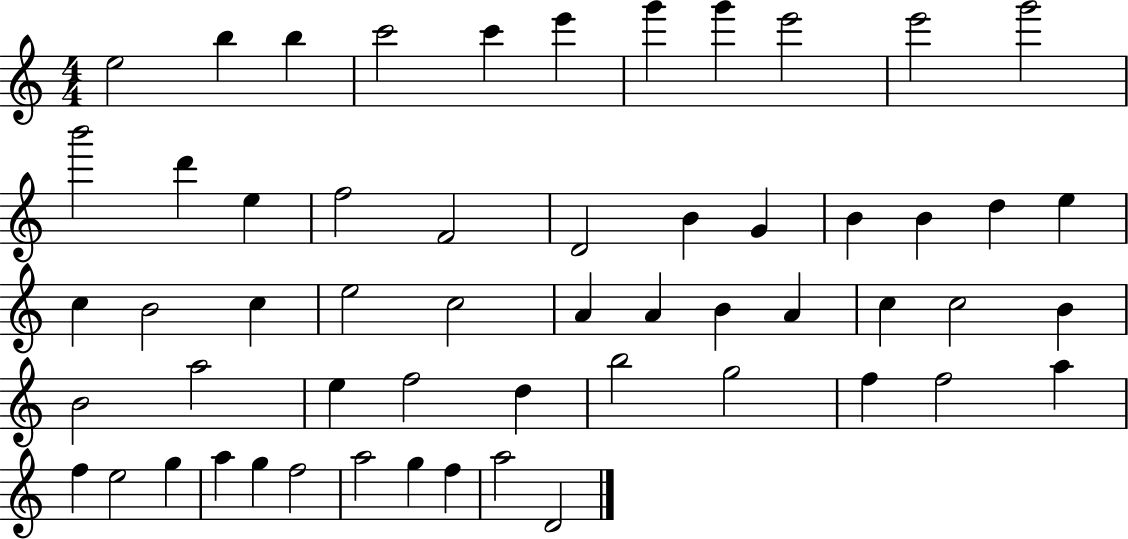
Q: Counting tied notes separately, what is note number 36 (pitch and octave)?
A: B4